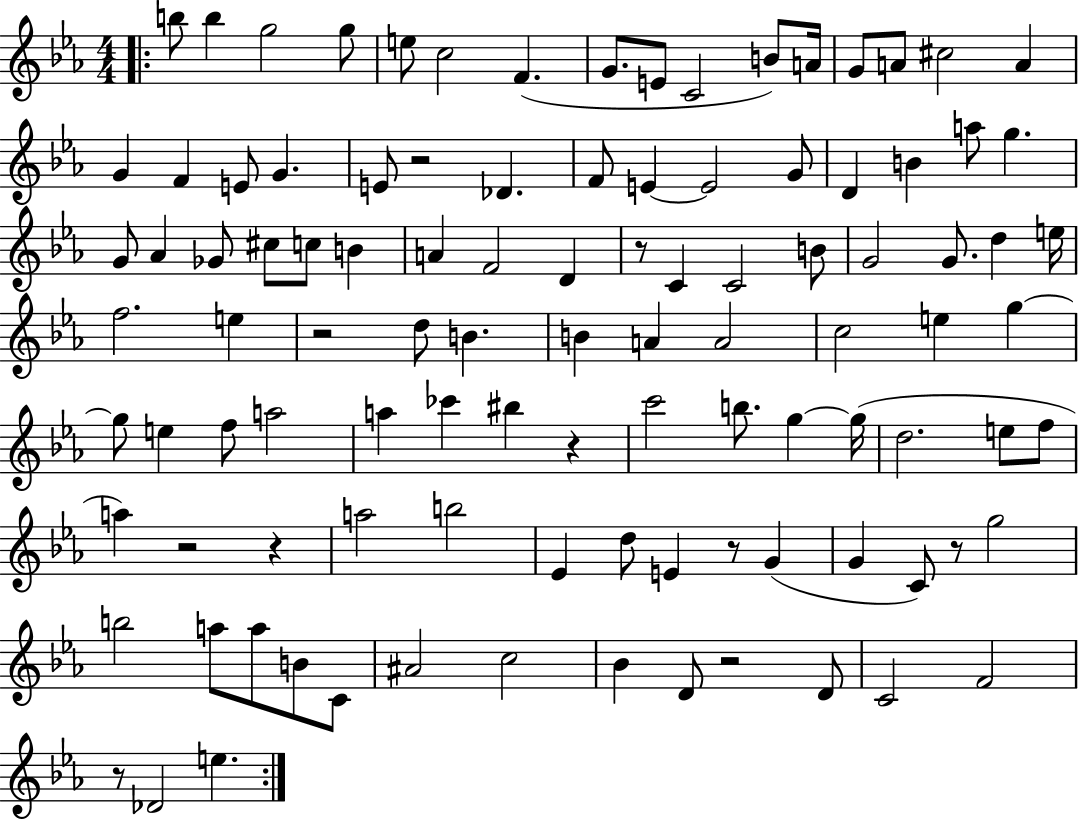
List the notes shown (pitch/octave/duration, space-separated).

B5/e B5/q G5/h G5/e E5/e C5/h F4/q. G4/e. E4/e C4/h B4/e A4/s G4/e A4/e C#5/h A4/q G4/q F4/q E4/e G4/q. E4/e R/h Db4/q. F4/e E4/q E4/h G4/e D4/q B4/q A5/e G5/q. G4/e Ab4/q Gb4/e C#5/e C5/e B4/q A4/q F4/h D4/q R/e C4/q C4/h B4/e G4/h G4/e. D5/q E5/s F5/h. E5/q R/h D5/e B4/q. B4/q A4/q A4/h C5/h E5/q G5/q G5/e E5/q F5/e A5/h A5/q Cb6/q B#5/q R/q C6/h B5/e. G5/q G5/s D5/h. E5/e F5/e A5/q R/h R/q A5/h B5/h Eb4/q D5/e E4/q R/e G4/q G4/q C4/e R/e G5/h B5/h A5/e A5/e B4/e C4/e A#4/h C5/h Bb4/q D4/e R/h D4/e C4/h F4/h R/e Db4/h E5/q.